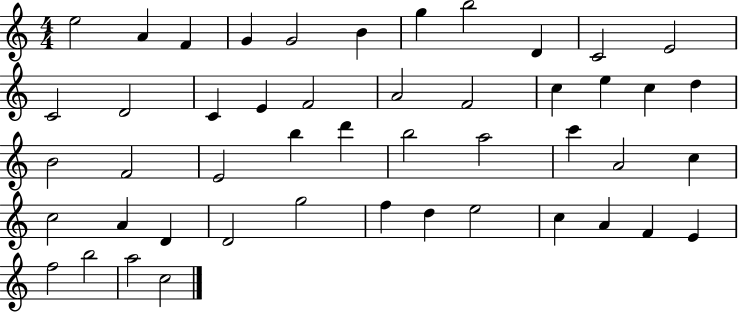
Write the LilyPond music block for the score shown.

{
  \clef treble
  \numericTimeSignature
  \time 4/4
  \key c \major
  e''2 a'4 f'4 | g'4 g'2 b'4 | g''4 b''2 d'4 | c'2 e'2 | \break c'2 d'2 | c'4 e'4 f'2 | a'2 f'2 | c''4 e''4 c''4 d''4 | \break b'2 f'2 | e'2 b''4 d'''4 | b''2 a''2 | c'''4 a'2 c''4 | \break c''2 a'4 d'4 | d'2 g''2 | f''4 d''4 e''2 | c''4 a'4 f'4 e'4 | \break f''2 b''2 | a''2 c''2 | \bar "|."
}